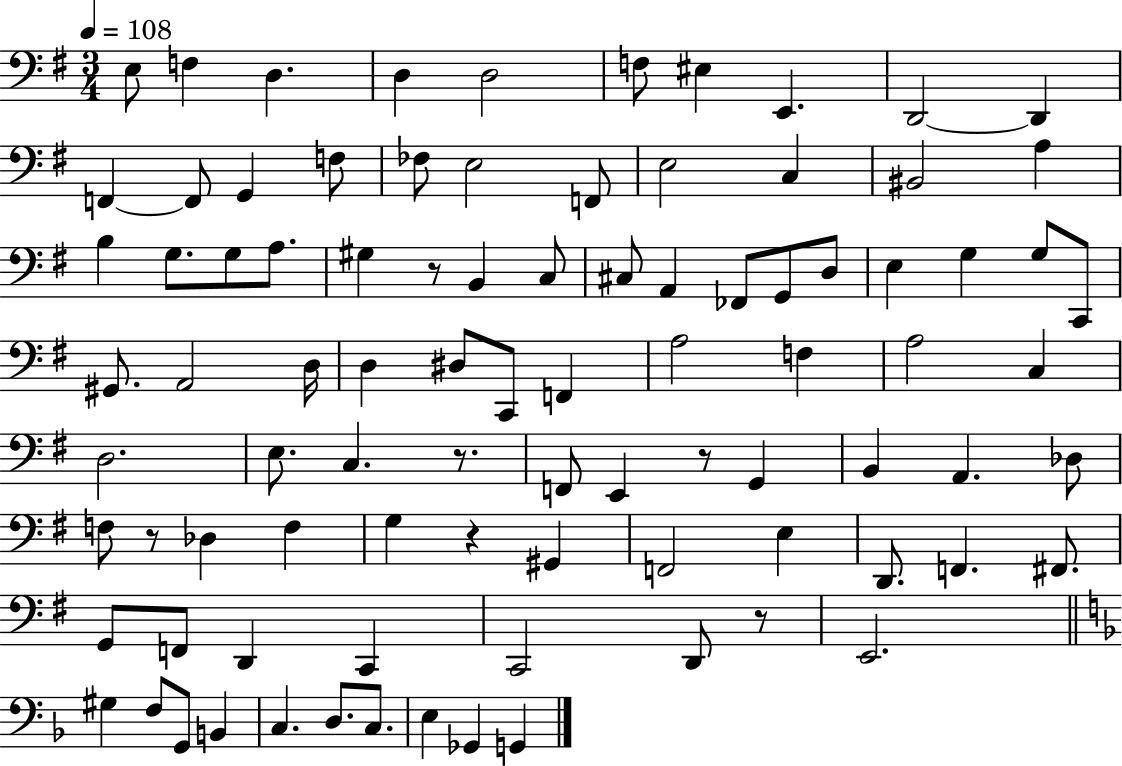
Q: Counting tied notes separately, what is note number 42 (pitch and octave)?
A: D#3